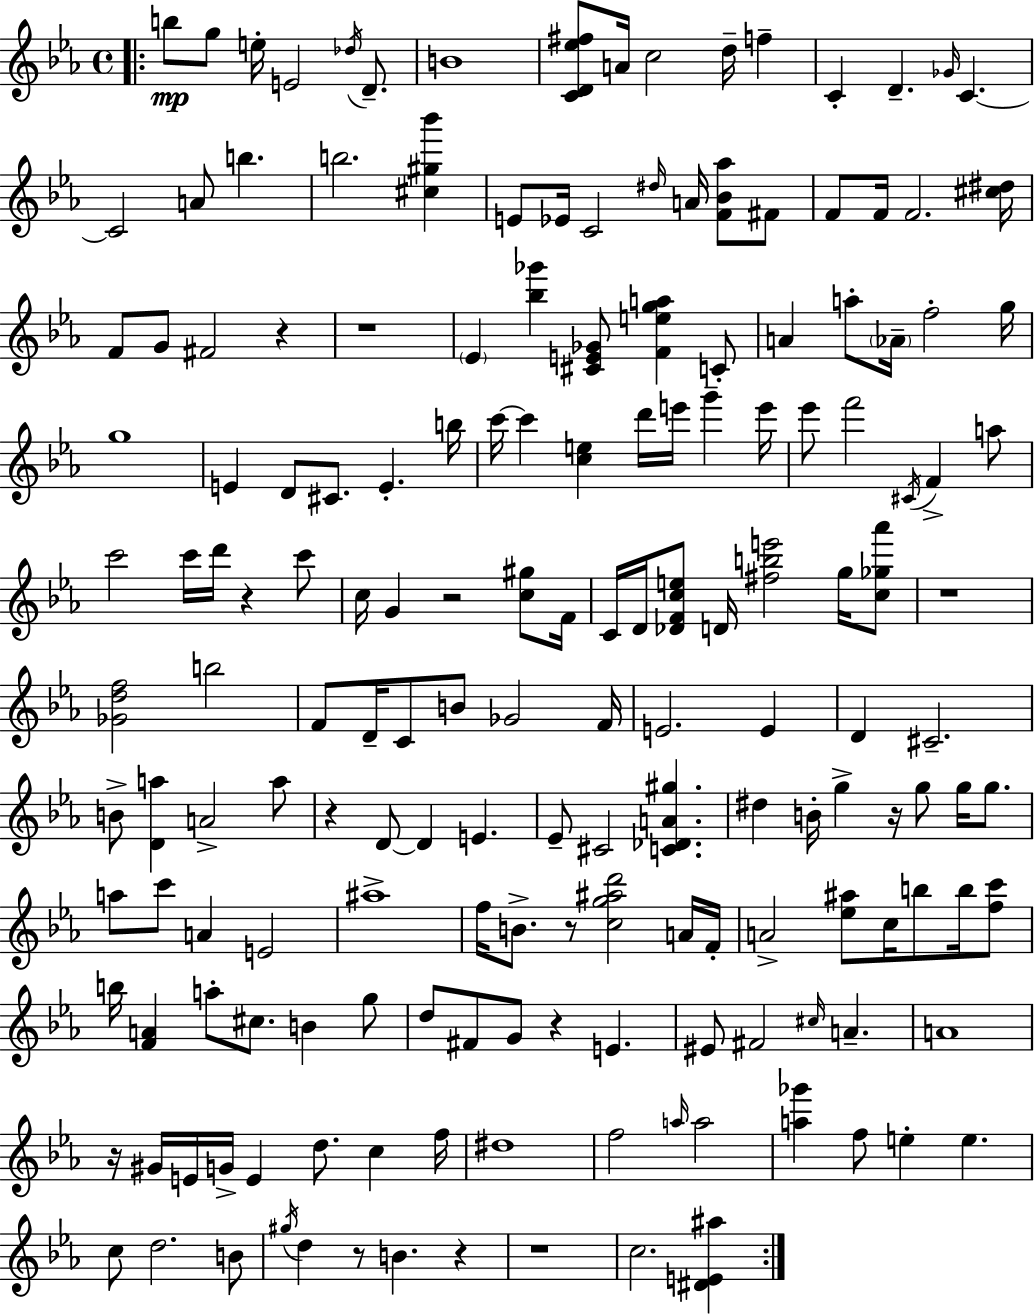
{
  \clef treble
  \time 4/4
  \defaultTimeSignature
  \key c \minor
  \repeat volta 2 { \bar ".|:" b''8\mp g''8 e''16-. e'2 \acciaccatura { des''16 } d'8.-- | b'1 | <c' d' ees'' fis''>8 a'16 c''2 d''16-- f''4-- | c'4-. d'4.-- \grace { ges'16 } c'4.~ | \break c'2 a'8 b''4. | b''2. <cis'' gis'' bes'''>4 | e'8 ees'16 c'2 \grace { dis''16 } a'16 <f' bes' aes''>8 fis'8 | f'8 f'16 f'2. <cis'' dis''>16 | \break f'8 g'8 fis'2 r4 | r1 | \parenthesize ees'4 <bes'' ges'''>4 <cis' e' ges'>8 <f' e'' g'' a''>4 c'8-. | a'4 a''8-. \parenthesize aes'16-- f''2-. g''16 | \break g''1 | e'4 d'8 cis'8. e'4.-. b''16 | c'''16~ c'''4 <c'' e''>4 d'''16 e'''16 g'''4-- e'''16 | ees'''8 f'''2 \acciaccatura { cis'16 } f'4-> a''8 | \break c'''2 c'''16 d'''16 r4 c'''8 | c''16 g'4 r2 <c'' gis''>8 f'16 | c'16 d'16 <des' f' c'' e''>8 d'16 <fis'' b'' e'''>2 g''16 <c'' ges'' aes'''>8 | r1 | \break <ges' d'' f''>2 b''2 | f'8 d'16-- c'8 b'8 ges'2 f'16 | e'2. e'4 | d'4 cis'2.-- | \break b'8-> <d' a''>4 a'2-> a''8 | r4 d'8~ d'4 e'4. | ees'8-- cis'2 <c' des' a' gis''>4. | dis''4 b'16-. g''4-> r16 g''8 g''16 g''8. | \break a''8 c'''8 a'4 e'2 | ais''1-> | f''16 b'8.-> r8 <c'' g'' ais'' d'''>2 a'16 f'16-. | a'2-> <ees'' ais''>8 c''16 b''8 b''16 <f'' c'''>8 | \break b''16 <f' a'>4 a''8-. cis''8. b'4 g''8 | d''8 fis'8 g'8 r4 e'4. | eis'8 fis'2 \grace { cis''16 } a'4.-- | a'1 | \break r16 gis'16 e'16 g'16-> e'4 d''8. c''4 f''16 | dis''1 | f''2 \grace { a''16 } a''2 | <a'' ges'''>4 f''8 e''4-. e''4. | \break c''8 d''2. b'8 | \acciaccatura { gis''16 } d''4 r8 b'4. r4 | r1 | c''2. <dis' e' ais''>4 | \break }
}